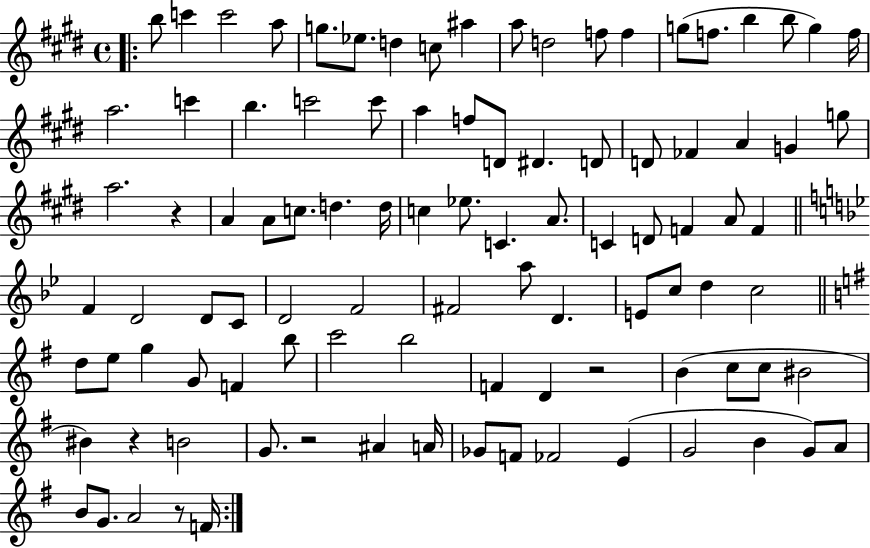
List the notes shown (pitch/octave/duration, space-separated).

B5/e C6/q C6/h A5/e G5/e. Eb5/e. D5/q C5/e A#5/q A5/e D5/h F5/e F5/q G5/e F5/e. B5/q B5/e G5/q F5/s A5/h. C6/q B5/q. C6/h C6/e A5/q F5/e D4/e D#4/q. D4/e D4/e Fb4/q A4/q G4/q G5/e A5/h. R/q A4/q A4/e C5/e. D5/q. D5/s C5/q Eb5/e. C4/q. A4/e. C4/q D4/e F4/q A4/e F4/q F4/q D4/h D4/e C4/e D4/h F4/h F#4/h A5/e D4/q. E4/e C5/e D5/q C5/h D5/e E5/e G5/q G4/e F4/q B5/e C6/h B5/h F4/q D4/q R/h B4/q C5/e C5/e B#4/h B#4/q R/q B4/h G4/e. R/h A#4/q A4/s Gb4/e F4/e Fb4/h E4/q G4/h B4/q G4/e A4/e B4/e G4/e. A4/h R/e F4/s